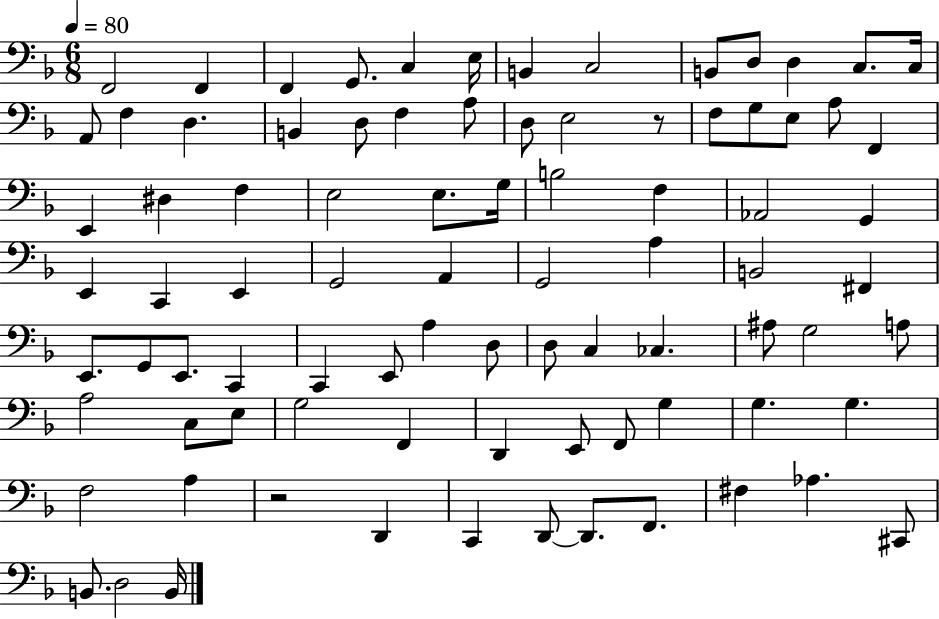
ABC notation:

X:1
T:
M:6/8
L:1/8
Q:1/4=80
K:F clef=bass
F,,4 F,,2 | F,,2 G,,3/2 C,2 E,/2 | =B,,2 C,4 | =B,, D, D,2 C,3/2 C,/2 |
A,, F,2 D,3 | =B,,2 D, F,2 A, | D, E,4 z | F, G, E, A, F,,2 |
E,,2 ^D,2 F,2 | E,4 E,3/2 G,/2 | =B,4 F,2 | _A,,4 G,,2 |
E,,2 C,,2 E,,2 | G,,4 A,,2 | G,,4 A,2 | =B,,4 ^F,,2 |
E,,3/2 G,, E,,3/2 C,,2 | C,,2 E,, A,2 D, | D, C,2 _C,3 | ^A, G,4 =A, |
A,4 C, E, | G,4 F,,2 | D,,2 E,, F,, G,2 | G,3 G,3 |
F,4 A,2 | z4 D,,2 | C,,2 D,,- D,,3/2 F,,3/2 | ^F,2 _A,3 ^C,, |
=B,,3/2 D,4 =B,,/2 |]